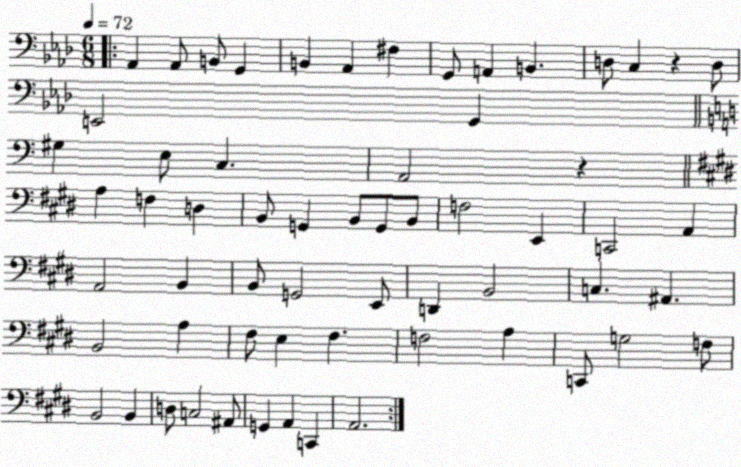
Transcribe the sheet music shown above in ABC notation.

X:1
T:
M:6/8
L:1/8
Q:1/4=72
K:Ab clef=bass
|: A,,2 A,, =B,, G,,2 | =B,,2 A,,2 ^F,2 | G,, =A,,2 =B,,3 | =D, C,2 z2 =D, |
=E,,4 G,,2 ||
K:Am clef=bass
^G,2 E, C,3 | A,,4 z2 ||
K:E clef=bass
A,2 =F,2 =D,2 | B,, =G,,2 B,, =G,, B,, | =F,4 E,,2 | =C,,4 A,,2 |
A,,4 B,,2 | B,, =G,,4 E,, | =D,,2 B,,4 | =C,3 ^A,,3 |
B,,4 A,2 | F, E,2 F,3 | =F,4 A,2 | =C,, =G,4 =F, |
B,,4 B,,2 | =D, =C,4 ^A,, | =G,,2 A,,2 =C,,2 | A,,6 :|